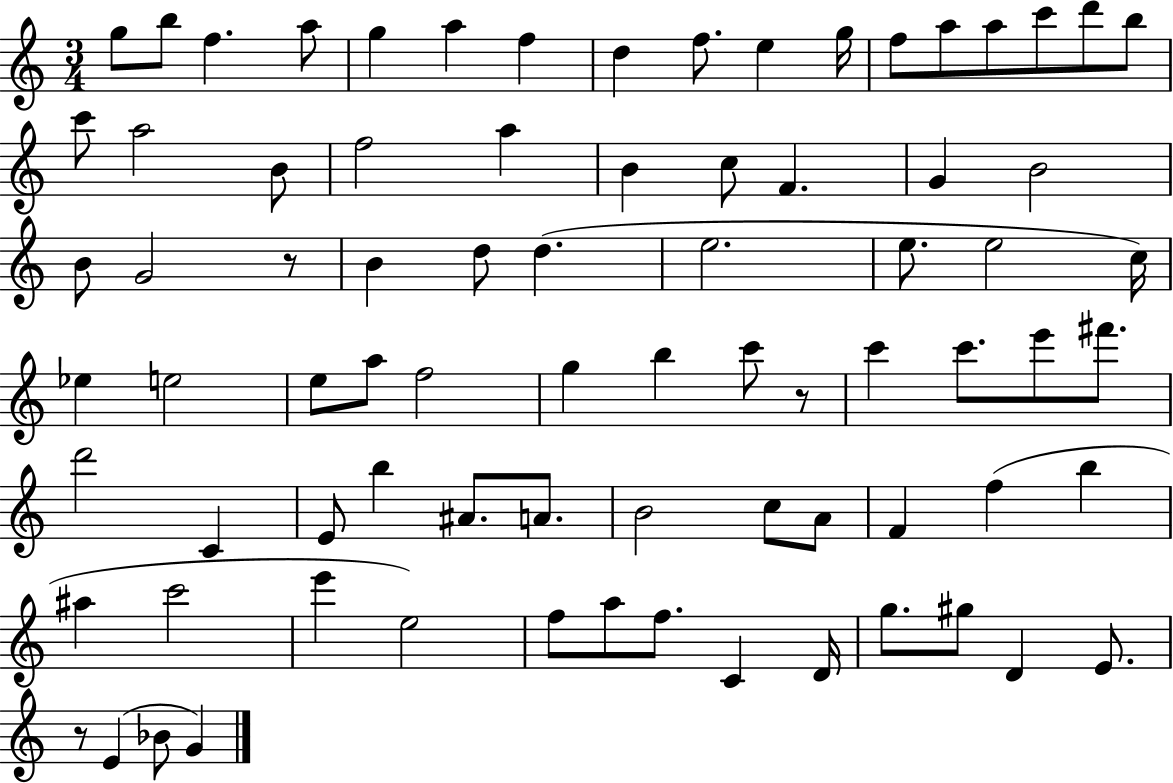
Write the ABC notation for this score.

X:1
T:
M:3/4
L:1/8
K:C
g b f3 a | g2 a2 f2 | d2 f3/2 e2 g/2 | f a a c' d' b |
c' a4 B | f4 a2 | B2 c F3 | G2 B4 |
B G4 z | B2 d (d3 | e6 | e3/2 e4 c/2) |
_e2 =e4 | e a f4 | g2 b2 c' z | c'2 c'3/2 e' ^f'3/2 |
d'4 C2 | E b2 ^A3/2 =A3/2 | B4 c A | F2 (f2 b2 |
^a2 c'4 | e'2 e4) | f a f3/2 C2 D/2 | g3/2 ^g D2 E3/2 |
z (E2 _B G2) |]